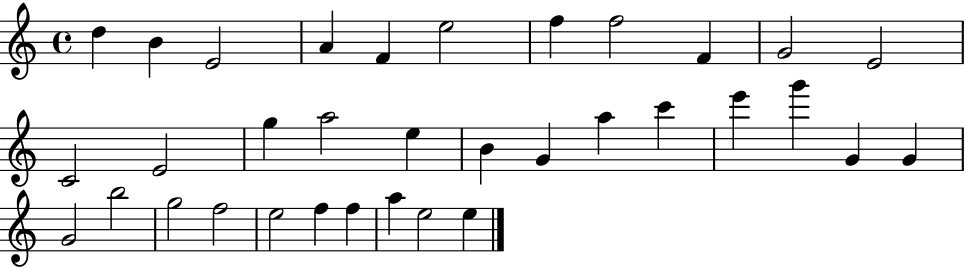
D5/q B4/q E4/h A4/q F4/q E5/h F5/q F5/h F4/q G4/h E4/h C4/h E4/h G5/q A5/h E5/q B4/q G4/q A5/q C6/q E6/q G6/q G4/q G4/q G4/h B5/h G5/h F5/h E5/h F5/q F5/q A5/q E5/h E5/q